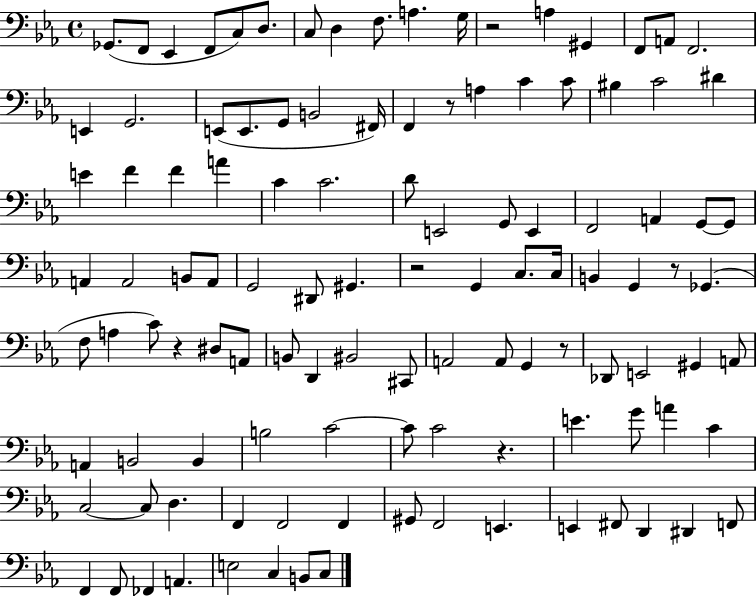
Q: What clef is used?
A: bass